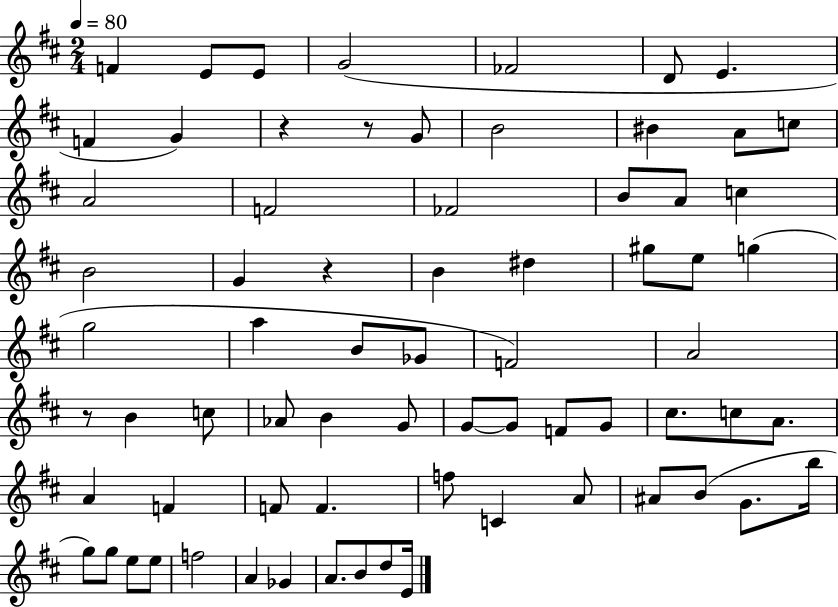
F4/q E4/e E4/e G4/h Fb4/h D4/e E4/q. F4/q G4/q R/q R/e G4/e B4/h B#4/q A4/e C5/e A4/h F4/h Fb4/h B4/e A4/e C5/q B4/h G4/q R/q B4/q D#5/q G#5/e E5/e G5/q G5/h A5/q B4/e Gb4/e F4/h A4/h R/e B4/q C5/e Ab4/e B4/q G4/e G4/e G4/e F4/e G4/e C#5/e. C5/e A4/e. A4/q F4/q F4/e F4/q. F5/e C4/q A4/e A#4/e B4/e G4/e. B5/s G5/e G5/e E5/e E5/e F5/h A4/q Gb4/q A4/e. B4/e D5/e E4/s